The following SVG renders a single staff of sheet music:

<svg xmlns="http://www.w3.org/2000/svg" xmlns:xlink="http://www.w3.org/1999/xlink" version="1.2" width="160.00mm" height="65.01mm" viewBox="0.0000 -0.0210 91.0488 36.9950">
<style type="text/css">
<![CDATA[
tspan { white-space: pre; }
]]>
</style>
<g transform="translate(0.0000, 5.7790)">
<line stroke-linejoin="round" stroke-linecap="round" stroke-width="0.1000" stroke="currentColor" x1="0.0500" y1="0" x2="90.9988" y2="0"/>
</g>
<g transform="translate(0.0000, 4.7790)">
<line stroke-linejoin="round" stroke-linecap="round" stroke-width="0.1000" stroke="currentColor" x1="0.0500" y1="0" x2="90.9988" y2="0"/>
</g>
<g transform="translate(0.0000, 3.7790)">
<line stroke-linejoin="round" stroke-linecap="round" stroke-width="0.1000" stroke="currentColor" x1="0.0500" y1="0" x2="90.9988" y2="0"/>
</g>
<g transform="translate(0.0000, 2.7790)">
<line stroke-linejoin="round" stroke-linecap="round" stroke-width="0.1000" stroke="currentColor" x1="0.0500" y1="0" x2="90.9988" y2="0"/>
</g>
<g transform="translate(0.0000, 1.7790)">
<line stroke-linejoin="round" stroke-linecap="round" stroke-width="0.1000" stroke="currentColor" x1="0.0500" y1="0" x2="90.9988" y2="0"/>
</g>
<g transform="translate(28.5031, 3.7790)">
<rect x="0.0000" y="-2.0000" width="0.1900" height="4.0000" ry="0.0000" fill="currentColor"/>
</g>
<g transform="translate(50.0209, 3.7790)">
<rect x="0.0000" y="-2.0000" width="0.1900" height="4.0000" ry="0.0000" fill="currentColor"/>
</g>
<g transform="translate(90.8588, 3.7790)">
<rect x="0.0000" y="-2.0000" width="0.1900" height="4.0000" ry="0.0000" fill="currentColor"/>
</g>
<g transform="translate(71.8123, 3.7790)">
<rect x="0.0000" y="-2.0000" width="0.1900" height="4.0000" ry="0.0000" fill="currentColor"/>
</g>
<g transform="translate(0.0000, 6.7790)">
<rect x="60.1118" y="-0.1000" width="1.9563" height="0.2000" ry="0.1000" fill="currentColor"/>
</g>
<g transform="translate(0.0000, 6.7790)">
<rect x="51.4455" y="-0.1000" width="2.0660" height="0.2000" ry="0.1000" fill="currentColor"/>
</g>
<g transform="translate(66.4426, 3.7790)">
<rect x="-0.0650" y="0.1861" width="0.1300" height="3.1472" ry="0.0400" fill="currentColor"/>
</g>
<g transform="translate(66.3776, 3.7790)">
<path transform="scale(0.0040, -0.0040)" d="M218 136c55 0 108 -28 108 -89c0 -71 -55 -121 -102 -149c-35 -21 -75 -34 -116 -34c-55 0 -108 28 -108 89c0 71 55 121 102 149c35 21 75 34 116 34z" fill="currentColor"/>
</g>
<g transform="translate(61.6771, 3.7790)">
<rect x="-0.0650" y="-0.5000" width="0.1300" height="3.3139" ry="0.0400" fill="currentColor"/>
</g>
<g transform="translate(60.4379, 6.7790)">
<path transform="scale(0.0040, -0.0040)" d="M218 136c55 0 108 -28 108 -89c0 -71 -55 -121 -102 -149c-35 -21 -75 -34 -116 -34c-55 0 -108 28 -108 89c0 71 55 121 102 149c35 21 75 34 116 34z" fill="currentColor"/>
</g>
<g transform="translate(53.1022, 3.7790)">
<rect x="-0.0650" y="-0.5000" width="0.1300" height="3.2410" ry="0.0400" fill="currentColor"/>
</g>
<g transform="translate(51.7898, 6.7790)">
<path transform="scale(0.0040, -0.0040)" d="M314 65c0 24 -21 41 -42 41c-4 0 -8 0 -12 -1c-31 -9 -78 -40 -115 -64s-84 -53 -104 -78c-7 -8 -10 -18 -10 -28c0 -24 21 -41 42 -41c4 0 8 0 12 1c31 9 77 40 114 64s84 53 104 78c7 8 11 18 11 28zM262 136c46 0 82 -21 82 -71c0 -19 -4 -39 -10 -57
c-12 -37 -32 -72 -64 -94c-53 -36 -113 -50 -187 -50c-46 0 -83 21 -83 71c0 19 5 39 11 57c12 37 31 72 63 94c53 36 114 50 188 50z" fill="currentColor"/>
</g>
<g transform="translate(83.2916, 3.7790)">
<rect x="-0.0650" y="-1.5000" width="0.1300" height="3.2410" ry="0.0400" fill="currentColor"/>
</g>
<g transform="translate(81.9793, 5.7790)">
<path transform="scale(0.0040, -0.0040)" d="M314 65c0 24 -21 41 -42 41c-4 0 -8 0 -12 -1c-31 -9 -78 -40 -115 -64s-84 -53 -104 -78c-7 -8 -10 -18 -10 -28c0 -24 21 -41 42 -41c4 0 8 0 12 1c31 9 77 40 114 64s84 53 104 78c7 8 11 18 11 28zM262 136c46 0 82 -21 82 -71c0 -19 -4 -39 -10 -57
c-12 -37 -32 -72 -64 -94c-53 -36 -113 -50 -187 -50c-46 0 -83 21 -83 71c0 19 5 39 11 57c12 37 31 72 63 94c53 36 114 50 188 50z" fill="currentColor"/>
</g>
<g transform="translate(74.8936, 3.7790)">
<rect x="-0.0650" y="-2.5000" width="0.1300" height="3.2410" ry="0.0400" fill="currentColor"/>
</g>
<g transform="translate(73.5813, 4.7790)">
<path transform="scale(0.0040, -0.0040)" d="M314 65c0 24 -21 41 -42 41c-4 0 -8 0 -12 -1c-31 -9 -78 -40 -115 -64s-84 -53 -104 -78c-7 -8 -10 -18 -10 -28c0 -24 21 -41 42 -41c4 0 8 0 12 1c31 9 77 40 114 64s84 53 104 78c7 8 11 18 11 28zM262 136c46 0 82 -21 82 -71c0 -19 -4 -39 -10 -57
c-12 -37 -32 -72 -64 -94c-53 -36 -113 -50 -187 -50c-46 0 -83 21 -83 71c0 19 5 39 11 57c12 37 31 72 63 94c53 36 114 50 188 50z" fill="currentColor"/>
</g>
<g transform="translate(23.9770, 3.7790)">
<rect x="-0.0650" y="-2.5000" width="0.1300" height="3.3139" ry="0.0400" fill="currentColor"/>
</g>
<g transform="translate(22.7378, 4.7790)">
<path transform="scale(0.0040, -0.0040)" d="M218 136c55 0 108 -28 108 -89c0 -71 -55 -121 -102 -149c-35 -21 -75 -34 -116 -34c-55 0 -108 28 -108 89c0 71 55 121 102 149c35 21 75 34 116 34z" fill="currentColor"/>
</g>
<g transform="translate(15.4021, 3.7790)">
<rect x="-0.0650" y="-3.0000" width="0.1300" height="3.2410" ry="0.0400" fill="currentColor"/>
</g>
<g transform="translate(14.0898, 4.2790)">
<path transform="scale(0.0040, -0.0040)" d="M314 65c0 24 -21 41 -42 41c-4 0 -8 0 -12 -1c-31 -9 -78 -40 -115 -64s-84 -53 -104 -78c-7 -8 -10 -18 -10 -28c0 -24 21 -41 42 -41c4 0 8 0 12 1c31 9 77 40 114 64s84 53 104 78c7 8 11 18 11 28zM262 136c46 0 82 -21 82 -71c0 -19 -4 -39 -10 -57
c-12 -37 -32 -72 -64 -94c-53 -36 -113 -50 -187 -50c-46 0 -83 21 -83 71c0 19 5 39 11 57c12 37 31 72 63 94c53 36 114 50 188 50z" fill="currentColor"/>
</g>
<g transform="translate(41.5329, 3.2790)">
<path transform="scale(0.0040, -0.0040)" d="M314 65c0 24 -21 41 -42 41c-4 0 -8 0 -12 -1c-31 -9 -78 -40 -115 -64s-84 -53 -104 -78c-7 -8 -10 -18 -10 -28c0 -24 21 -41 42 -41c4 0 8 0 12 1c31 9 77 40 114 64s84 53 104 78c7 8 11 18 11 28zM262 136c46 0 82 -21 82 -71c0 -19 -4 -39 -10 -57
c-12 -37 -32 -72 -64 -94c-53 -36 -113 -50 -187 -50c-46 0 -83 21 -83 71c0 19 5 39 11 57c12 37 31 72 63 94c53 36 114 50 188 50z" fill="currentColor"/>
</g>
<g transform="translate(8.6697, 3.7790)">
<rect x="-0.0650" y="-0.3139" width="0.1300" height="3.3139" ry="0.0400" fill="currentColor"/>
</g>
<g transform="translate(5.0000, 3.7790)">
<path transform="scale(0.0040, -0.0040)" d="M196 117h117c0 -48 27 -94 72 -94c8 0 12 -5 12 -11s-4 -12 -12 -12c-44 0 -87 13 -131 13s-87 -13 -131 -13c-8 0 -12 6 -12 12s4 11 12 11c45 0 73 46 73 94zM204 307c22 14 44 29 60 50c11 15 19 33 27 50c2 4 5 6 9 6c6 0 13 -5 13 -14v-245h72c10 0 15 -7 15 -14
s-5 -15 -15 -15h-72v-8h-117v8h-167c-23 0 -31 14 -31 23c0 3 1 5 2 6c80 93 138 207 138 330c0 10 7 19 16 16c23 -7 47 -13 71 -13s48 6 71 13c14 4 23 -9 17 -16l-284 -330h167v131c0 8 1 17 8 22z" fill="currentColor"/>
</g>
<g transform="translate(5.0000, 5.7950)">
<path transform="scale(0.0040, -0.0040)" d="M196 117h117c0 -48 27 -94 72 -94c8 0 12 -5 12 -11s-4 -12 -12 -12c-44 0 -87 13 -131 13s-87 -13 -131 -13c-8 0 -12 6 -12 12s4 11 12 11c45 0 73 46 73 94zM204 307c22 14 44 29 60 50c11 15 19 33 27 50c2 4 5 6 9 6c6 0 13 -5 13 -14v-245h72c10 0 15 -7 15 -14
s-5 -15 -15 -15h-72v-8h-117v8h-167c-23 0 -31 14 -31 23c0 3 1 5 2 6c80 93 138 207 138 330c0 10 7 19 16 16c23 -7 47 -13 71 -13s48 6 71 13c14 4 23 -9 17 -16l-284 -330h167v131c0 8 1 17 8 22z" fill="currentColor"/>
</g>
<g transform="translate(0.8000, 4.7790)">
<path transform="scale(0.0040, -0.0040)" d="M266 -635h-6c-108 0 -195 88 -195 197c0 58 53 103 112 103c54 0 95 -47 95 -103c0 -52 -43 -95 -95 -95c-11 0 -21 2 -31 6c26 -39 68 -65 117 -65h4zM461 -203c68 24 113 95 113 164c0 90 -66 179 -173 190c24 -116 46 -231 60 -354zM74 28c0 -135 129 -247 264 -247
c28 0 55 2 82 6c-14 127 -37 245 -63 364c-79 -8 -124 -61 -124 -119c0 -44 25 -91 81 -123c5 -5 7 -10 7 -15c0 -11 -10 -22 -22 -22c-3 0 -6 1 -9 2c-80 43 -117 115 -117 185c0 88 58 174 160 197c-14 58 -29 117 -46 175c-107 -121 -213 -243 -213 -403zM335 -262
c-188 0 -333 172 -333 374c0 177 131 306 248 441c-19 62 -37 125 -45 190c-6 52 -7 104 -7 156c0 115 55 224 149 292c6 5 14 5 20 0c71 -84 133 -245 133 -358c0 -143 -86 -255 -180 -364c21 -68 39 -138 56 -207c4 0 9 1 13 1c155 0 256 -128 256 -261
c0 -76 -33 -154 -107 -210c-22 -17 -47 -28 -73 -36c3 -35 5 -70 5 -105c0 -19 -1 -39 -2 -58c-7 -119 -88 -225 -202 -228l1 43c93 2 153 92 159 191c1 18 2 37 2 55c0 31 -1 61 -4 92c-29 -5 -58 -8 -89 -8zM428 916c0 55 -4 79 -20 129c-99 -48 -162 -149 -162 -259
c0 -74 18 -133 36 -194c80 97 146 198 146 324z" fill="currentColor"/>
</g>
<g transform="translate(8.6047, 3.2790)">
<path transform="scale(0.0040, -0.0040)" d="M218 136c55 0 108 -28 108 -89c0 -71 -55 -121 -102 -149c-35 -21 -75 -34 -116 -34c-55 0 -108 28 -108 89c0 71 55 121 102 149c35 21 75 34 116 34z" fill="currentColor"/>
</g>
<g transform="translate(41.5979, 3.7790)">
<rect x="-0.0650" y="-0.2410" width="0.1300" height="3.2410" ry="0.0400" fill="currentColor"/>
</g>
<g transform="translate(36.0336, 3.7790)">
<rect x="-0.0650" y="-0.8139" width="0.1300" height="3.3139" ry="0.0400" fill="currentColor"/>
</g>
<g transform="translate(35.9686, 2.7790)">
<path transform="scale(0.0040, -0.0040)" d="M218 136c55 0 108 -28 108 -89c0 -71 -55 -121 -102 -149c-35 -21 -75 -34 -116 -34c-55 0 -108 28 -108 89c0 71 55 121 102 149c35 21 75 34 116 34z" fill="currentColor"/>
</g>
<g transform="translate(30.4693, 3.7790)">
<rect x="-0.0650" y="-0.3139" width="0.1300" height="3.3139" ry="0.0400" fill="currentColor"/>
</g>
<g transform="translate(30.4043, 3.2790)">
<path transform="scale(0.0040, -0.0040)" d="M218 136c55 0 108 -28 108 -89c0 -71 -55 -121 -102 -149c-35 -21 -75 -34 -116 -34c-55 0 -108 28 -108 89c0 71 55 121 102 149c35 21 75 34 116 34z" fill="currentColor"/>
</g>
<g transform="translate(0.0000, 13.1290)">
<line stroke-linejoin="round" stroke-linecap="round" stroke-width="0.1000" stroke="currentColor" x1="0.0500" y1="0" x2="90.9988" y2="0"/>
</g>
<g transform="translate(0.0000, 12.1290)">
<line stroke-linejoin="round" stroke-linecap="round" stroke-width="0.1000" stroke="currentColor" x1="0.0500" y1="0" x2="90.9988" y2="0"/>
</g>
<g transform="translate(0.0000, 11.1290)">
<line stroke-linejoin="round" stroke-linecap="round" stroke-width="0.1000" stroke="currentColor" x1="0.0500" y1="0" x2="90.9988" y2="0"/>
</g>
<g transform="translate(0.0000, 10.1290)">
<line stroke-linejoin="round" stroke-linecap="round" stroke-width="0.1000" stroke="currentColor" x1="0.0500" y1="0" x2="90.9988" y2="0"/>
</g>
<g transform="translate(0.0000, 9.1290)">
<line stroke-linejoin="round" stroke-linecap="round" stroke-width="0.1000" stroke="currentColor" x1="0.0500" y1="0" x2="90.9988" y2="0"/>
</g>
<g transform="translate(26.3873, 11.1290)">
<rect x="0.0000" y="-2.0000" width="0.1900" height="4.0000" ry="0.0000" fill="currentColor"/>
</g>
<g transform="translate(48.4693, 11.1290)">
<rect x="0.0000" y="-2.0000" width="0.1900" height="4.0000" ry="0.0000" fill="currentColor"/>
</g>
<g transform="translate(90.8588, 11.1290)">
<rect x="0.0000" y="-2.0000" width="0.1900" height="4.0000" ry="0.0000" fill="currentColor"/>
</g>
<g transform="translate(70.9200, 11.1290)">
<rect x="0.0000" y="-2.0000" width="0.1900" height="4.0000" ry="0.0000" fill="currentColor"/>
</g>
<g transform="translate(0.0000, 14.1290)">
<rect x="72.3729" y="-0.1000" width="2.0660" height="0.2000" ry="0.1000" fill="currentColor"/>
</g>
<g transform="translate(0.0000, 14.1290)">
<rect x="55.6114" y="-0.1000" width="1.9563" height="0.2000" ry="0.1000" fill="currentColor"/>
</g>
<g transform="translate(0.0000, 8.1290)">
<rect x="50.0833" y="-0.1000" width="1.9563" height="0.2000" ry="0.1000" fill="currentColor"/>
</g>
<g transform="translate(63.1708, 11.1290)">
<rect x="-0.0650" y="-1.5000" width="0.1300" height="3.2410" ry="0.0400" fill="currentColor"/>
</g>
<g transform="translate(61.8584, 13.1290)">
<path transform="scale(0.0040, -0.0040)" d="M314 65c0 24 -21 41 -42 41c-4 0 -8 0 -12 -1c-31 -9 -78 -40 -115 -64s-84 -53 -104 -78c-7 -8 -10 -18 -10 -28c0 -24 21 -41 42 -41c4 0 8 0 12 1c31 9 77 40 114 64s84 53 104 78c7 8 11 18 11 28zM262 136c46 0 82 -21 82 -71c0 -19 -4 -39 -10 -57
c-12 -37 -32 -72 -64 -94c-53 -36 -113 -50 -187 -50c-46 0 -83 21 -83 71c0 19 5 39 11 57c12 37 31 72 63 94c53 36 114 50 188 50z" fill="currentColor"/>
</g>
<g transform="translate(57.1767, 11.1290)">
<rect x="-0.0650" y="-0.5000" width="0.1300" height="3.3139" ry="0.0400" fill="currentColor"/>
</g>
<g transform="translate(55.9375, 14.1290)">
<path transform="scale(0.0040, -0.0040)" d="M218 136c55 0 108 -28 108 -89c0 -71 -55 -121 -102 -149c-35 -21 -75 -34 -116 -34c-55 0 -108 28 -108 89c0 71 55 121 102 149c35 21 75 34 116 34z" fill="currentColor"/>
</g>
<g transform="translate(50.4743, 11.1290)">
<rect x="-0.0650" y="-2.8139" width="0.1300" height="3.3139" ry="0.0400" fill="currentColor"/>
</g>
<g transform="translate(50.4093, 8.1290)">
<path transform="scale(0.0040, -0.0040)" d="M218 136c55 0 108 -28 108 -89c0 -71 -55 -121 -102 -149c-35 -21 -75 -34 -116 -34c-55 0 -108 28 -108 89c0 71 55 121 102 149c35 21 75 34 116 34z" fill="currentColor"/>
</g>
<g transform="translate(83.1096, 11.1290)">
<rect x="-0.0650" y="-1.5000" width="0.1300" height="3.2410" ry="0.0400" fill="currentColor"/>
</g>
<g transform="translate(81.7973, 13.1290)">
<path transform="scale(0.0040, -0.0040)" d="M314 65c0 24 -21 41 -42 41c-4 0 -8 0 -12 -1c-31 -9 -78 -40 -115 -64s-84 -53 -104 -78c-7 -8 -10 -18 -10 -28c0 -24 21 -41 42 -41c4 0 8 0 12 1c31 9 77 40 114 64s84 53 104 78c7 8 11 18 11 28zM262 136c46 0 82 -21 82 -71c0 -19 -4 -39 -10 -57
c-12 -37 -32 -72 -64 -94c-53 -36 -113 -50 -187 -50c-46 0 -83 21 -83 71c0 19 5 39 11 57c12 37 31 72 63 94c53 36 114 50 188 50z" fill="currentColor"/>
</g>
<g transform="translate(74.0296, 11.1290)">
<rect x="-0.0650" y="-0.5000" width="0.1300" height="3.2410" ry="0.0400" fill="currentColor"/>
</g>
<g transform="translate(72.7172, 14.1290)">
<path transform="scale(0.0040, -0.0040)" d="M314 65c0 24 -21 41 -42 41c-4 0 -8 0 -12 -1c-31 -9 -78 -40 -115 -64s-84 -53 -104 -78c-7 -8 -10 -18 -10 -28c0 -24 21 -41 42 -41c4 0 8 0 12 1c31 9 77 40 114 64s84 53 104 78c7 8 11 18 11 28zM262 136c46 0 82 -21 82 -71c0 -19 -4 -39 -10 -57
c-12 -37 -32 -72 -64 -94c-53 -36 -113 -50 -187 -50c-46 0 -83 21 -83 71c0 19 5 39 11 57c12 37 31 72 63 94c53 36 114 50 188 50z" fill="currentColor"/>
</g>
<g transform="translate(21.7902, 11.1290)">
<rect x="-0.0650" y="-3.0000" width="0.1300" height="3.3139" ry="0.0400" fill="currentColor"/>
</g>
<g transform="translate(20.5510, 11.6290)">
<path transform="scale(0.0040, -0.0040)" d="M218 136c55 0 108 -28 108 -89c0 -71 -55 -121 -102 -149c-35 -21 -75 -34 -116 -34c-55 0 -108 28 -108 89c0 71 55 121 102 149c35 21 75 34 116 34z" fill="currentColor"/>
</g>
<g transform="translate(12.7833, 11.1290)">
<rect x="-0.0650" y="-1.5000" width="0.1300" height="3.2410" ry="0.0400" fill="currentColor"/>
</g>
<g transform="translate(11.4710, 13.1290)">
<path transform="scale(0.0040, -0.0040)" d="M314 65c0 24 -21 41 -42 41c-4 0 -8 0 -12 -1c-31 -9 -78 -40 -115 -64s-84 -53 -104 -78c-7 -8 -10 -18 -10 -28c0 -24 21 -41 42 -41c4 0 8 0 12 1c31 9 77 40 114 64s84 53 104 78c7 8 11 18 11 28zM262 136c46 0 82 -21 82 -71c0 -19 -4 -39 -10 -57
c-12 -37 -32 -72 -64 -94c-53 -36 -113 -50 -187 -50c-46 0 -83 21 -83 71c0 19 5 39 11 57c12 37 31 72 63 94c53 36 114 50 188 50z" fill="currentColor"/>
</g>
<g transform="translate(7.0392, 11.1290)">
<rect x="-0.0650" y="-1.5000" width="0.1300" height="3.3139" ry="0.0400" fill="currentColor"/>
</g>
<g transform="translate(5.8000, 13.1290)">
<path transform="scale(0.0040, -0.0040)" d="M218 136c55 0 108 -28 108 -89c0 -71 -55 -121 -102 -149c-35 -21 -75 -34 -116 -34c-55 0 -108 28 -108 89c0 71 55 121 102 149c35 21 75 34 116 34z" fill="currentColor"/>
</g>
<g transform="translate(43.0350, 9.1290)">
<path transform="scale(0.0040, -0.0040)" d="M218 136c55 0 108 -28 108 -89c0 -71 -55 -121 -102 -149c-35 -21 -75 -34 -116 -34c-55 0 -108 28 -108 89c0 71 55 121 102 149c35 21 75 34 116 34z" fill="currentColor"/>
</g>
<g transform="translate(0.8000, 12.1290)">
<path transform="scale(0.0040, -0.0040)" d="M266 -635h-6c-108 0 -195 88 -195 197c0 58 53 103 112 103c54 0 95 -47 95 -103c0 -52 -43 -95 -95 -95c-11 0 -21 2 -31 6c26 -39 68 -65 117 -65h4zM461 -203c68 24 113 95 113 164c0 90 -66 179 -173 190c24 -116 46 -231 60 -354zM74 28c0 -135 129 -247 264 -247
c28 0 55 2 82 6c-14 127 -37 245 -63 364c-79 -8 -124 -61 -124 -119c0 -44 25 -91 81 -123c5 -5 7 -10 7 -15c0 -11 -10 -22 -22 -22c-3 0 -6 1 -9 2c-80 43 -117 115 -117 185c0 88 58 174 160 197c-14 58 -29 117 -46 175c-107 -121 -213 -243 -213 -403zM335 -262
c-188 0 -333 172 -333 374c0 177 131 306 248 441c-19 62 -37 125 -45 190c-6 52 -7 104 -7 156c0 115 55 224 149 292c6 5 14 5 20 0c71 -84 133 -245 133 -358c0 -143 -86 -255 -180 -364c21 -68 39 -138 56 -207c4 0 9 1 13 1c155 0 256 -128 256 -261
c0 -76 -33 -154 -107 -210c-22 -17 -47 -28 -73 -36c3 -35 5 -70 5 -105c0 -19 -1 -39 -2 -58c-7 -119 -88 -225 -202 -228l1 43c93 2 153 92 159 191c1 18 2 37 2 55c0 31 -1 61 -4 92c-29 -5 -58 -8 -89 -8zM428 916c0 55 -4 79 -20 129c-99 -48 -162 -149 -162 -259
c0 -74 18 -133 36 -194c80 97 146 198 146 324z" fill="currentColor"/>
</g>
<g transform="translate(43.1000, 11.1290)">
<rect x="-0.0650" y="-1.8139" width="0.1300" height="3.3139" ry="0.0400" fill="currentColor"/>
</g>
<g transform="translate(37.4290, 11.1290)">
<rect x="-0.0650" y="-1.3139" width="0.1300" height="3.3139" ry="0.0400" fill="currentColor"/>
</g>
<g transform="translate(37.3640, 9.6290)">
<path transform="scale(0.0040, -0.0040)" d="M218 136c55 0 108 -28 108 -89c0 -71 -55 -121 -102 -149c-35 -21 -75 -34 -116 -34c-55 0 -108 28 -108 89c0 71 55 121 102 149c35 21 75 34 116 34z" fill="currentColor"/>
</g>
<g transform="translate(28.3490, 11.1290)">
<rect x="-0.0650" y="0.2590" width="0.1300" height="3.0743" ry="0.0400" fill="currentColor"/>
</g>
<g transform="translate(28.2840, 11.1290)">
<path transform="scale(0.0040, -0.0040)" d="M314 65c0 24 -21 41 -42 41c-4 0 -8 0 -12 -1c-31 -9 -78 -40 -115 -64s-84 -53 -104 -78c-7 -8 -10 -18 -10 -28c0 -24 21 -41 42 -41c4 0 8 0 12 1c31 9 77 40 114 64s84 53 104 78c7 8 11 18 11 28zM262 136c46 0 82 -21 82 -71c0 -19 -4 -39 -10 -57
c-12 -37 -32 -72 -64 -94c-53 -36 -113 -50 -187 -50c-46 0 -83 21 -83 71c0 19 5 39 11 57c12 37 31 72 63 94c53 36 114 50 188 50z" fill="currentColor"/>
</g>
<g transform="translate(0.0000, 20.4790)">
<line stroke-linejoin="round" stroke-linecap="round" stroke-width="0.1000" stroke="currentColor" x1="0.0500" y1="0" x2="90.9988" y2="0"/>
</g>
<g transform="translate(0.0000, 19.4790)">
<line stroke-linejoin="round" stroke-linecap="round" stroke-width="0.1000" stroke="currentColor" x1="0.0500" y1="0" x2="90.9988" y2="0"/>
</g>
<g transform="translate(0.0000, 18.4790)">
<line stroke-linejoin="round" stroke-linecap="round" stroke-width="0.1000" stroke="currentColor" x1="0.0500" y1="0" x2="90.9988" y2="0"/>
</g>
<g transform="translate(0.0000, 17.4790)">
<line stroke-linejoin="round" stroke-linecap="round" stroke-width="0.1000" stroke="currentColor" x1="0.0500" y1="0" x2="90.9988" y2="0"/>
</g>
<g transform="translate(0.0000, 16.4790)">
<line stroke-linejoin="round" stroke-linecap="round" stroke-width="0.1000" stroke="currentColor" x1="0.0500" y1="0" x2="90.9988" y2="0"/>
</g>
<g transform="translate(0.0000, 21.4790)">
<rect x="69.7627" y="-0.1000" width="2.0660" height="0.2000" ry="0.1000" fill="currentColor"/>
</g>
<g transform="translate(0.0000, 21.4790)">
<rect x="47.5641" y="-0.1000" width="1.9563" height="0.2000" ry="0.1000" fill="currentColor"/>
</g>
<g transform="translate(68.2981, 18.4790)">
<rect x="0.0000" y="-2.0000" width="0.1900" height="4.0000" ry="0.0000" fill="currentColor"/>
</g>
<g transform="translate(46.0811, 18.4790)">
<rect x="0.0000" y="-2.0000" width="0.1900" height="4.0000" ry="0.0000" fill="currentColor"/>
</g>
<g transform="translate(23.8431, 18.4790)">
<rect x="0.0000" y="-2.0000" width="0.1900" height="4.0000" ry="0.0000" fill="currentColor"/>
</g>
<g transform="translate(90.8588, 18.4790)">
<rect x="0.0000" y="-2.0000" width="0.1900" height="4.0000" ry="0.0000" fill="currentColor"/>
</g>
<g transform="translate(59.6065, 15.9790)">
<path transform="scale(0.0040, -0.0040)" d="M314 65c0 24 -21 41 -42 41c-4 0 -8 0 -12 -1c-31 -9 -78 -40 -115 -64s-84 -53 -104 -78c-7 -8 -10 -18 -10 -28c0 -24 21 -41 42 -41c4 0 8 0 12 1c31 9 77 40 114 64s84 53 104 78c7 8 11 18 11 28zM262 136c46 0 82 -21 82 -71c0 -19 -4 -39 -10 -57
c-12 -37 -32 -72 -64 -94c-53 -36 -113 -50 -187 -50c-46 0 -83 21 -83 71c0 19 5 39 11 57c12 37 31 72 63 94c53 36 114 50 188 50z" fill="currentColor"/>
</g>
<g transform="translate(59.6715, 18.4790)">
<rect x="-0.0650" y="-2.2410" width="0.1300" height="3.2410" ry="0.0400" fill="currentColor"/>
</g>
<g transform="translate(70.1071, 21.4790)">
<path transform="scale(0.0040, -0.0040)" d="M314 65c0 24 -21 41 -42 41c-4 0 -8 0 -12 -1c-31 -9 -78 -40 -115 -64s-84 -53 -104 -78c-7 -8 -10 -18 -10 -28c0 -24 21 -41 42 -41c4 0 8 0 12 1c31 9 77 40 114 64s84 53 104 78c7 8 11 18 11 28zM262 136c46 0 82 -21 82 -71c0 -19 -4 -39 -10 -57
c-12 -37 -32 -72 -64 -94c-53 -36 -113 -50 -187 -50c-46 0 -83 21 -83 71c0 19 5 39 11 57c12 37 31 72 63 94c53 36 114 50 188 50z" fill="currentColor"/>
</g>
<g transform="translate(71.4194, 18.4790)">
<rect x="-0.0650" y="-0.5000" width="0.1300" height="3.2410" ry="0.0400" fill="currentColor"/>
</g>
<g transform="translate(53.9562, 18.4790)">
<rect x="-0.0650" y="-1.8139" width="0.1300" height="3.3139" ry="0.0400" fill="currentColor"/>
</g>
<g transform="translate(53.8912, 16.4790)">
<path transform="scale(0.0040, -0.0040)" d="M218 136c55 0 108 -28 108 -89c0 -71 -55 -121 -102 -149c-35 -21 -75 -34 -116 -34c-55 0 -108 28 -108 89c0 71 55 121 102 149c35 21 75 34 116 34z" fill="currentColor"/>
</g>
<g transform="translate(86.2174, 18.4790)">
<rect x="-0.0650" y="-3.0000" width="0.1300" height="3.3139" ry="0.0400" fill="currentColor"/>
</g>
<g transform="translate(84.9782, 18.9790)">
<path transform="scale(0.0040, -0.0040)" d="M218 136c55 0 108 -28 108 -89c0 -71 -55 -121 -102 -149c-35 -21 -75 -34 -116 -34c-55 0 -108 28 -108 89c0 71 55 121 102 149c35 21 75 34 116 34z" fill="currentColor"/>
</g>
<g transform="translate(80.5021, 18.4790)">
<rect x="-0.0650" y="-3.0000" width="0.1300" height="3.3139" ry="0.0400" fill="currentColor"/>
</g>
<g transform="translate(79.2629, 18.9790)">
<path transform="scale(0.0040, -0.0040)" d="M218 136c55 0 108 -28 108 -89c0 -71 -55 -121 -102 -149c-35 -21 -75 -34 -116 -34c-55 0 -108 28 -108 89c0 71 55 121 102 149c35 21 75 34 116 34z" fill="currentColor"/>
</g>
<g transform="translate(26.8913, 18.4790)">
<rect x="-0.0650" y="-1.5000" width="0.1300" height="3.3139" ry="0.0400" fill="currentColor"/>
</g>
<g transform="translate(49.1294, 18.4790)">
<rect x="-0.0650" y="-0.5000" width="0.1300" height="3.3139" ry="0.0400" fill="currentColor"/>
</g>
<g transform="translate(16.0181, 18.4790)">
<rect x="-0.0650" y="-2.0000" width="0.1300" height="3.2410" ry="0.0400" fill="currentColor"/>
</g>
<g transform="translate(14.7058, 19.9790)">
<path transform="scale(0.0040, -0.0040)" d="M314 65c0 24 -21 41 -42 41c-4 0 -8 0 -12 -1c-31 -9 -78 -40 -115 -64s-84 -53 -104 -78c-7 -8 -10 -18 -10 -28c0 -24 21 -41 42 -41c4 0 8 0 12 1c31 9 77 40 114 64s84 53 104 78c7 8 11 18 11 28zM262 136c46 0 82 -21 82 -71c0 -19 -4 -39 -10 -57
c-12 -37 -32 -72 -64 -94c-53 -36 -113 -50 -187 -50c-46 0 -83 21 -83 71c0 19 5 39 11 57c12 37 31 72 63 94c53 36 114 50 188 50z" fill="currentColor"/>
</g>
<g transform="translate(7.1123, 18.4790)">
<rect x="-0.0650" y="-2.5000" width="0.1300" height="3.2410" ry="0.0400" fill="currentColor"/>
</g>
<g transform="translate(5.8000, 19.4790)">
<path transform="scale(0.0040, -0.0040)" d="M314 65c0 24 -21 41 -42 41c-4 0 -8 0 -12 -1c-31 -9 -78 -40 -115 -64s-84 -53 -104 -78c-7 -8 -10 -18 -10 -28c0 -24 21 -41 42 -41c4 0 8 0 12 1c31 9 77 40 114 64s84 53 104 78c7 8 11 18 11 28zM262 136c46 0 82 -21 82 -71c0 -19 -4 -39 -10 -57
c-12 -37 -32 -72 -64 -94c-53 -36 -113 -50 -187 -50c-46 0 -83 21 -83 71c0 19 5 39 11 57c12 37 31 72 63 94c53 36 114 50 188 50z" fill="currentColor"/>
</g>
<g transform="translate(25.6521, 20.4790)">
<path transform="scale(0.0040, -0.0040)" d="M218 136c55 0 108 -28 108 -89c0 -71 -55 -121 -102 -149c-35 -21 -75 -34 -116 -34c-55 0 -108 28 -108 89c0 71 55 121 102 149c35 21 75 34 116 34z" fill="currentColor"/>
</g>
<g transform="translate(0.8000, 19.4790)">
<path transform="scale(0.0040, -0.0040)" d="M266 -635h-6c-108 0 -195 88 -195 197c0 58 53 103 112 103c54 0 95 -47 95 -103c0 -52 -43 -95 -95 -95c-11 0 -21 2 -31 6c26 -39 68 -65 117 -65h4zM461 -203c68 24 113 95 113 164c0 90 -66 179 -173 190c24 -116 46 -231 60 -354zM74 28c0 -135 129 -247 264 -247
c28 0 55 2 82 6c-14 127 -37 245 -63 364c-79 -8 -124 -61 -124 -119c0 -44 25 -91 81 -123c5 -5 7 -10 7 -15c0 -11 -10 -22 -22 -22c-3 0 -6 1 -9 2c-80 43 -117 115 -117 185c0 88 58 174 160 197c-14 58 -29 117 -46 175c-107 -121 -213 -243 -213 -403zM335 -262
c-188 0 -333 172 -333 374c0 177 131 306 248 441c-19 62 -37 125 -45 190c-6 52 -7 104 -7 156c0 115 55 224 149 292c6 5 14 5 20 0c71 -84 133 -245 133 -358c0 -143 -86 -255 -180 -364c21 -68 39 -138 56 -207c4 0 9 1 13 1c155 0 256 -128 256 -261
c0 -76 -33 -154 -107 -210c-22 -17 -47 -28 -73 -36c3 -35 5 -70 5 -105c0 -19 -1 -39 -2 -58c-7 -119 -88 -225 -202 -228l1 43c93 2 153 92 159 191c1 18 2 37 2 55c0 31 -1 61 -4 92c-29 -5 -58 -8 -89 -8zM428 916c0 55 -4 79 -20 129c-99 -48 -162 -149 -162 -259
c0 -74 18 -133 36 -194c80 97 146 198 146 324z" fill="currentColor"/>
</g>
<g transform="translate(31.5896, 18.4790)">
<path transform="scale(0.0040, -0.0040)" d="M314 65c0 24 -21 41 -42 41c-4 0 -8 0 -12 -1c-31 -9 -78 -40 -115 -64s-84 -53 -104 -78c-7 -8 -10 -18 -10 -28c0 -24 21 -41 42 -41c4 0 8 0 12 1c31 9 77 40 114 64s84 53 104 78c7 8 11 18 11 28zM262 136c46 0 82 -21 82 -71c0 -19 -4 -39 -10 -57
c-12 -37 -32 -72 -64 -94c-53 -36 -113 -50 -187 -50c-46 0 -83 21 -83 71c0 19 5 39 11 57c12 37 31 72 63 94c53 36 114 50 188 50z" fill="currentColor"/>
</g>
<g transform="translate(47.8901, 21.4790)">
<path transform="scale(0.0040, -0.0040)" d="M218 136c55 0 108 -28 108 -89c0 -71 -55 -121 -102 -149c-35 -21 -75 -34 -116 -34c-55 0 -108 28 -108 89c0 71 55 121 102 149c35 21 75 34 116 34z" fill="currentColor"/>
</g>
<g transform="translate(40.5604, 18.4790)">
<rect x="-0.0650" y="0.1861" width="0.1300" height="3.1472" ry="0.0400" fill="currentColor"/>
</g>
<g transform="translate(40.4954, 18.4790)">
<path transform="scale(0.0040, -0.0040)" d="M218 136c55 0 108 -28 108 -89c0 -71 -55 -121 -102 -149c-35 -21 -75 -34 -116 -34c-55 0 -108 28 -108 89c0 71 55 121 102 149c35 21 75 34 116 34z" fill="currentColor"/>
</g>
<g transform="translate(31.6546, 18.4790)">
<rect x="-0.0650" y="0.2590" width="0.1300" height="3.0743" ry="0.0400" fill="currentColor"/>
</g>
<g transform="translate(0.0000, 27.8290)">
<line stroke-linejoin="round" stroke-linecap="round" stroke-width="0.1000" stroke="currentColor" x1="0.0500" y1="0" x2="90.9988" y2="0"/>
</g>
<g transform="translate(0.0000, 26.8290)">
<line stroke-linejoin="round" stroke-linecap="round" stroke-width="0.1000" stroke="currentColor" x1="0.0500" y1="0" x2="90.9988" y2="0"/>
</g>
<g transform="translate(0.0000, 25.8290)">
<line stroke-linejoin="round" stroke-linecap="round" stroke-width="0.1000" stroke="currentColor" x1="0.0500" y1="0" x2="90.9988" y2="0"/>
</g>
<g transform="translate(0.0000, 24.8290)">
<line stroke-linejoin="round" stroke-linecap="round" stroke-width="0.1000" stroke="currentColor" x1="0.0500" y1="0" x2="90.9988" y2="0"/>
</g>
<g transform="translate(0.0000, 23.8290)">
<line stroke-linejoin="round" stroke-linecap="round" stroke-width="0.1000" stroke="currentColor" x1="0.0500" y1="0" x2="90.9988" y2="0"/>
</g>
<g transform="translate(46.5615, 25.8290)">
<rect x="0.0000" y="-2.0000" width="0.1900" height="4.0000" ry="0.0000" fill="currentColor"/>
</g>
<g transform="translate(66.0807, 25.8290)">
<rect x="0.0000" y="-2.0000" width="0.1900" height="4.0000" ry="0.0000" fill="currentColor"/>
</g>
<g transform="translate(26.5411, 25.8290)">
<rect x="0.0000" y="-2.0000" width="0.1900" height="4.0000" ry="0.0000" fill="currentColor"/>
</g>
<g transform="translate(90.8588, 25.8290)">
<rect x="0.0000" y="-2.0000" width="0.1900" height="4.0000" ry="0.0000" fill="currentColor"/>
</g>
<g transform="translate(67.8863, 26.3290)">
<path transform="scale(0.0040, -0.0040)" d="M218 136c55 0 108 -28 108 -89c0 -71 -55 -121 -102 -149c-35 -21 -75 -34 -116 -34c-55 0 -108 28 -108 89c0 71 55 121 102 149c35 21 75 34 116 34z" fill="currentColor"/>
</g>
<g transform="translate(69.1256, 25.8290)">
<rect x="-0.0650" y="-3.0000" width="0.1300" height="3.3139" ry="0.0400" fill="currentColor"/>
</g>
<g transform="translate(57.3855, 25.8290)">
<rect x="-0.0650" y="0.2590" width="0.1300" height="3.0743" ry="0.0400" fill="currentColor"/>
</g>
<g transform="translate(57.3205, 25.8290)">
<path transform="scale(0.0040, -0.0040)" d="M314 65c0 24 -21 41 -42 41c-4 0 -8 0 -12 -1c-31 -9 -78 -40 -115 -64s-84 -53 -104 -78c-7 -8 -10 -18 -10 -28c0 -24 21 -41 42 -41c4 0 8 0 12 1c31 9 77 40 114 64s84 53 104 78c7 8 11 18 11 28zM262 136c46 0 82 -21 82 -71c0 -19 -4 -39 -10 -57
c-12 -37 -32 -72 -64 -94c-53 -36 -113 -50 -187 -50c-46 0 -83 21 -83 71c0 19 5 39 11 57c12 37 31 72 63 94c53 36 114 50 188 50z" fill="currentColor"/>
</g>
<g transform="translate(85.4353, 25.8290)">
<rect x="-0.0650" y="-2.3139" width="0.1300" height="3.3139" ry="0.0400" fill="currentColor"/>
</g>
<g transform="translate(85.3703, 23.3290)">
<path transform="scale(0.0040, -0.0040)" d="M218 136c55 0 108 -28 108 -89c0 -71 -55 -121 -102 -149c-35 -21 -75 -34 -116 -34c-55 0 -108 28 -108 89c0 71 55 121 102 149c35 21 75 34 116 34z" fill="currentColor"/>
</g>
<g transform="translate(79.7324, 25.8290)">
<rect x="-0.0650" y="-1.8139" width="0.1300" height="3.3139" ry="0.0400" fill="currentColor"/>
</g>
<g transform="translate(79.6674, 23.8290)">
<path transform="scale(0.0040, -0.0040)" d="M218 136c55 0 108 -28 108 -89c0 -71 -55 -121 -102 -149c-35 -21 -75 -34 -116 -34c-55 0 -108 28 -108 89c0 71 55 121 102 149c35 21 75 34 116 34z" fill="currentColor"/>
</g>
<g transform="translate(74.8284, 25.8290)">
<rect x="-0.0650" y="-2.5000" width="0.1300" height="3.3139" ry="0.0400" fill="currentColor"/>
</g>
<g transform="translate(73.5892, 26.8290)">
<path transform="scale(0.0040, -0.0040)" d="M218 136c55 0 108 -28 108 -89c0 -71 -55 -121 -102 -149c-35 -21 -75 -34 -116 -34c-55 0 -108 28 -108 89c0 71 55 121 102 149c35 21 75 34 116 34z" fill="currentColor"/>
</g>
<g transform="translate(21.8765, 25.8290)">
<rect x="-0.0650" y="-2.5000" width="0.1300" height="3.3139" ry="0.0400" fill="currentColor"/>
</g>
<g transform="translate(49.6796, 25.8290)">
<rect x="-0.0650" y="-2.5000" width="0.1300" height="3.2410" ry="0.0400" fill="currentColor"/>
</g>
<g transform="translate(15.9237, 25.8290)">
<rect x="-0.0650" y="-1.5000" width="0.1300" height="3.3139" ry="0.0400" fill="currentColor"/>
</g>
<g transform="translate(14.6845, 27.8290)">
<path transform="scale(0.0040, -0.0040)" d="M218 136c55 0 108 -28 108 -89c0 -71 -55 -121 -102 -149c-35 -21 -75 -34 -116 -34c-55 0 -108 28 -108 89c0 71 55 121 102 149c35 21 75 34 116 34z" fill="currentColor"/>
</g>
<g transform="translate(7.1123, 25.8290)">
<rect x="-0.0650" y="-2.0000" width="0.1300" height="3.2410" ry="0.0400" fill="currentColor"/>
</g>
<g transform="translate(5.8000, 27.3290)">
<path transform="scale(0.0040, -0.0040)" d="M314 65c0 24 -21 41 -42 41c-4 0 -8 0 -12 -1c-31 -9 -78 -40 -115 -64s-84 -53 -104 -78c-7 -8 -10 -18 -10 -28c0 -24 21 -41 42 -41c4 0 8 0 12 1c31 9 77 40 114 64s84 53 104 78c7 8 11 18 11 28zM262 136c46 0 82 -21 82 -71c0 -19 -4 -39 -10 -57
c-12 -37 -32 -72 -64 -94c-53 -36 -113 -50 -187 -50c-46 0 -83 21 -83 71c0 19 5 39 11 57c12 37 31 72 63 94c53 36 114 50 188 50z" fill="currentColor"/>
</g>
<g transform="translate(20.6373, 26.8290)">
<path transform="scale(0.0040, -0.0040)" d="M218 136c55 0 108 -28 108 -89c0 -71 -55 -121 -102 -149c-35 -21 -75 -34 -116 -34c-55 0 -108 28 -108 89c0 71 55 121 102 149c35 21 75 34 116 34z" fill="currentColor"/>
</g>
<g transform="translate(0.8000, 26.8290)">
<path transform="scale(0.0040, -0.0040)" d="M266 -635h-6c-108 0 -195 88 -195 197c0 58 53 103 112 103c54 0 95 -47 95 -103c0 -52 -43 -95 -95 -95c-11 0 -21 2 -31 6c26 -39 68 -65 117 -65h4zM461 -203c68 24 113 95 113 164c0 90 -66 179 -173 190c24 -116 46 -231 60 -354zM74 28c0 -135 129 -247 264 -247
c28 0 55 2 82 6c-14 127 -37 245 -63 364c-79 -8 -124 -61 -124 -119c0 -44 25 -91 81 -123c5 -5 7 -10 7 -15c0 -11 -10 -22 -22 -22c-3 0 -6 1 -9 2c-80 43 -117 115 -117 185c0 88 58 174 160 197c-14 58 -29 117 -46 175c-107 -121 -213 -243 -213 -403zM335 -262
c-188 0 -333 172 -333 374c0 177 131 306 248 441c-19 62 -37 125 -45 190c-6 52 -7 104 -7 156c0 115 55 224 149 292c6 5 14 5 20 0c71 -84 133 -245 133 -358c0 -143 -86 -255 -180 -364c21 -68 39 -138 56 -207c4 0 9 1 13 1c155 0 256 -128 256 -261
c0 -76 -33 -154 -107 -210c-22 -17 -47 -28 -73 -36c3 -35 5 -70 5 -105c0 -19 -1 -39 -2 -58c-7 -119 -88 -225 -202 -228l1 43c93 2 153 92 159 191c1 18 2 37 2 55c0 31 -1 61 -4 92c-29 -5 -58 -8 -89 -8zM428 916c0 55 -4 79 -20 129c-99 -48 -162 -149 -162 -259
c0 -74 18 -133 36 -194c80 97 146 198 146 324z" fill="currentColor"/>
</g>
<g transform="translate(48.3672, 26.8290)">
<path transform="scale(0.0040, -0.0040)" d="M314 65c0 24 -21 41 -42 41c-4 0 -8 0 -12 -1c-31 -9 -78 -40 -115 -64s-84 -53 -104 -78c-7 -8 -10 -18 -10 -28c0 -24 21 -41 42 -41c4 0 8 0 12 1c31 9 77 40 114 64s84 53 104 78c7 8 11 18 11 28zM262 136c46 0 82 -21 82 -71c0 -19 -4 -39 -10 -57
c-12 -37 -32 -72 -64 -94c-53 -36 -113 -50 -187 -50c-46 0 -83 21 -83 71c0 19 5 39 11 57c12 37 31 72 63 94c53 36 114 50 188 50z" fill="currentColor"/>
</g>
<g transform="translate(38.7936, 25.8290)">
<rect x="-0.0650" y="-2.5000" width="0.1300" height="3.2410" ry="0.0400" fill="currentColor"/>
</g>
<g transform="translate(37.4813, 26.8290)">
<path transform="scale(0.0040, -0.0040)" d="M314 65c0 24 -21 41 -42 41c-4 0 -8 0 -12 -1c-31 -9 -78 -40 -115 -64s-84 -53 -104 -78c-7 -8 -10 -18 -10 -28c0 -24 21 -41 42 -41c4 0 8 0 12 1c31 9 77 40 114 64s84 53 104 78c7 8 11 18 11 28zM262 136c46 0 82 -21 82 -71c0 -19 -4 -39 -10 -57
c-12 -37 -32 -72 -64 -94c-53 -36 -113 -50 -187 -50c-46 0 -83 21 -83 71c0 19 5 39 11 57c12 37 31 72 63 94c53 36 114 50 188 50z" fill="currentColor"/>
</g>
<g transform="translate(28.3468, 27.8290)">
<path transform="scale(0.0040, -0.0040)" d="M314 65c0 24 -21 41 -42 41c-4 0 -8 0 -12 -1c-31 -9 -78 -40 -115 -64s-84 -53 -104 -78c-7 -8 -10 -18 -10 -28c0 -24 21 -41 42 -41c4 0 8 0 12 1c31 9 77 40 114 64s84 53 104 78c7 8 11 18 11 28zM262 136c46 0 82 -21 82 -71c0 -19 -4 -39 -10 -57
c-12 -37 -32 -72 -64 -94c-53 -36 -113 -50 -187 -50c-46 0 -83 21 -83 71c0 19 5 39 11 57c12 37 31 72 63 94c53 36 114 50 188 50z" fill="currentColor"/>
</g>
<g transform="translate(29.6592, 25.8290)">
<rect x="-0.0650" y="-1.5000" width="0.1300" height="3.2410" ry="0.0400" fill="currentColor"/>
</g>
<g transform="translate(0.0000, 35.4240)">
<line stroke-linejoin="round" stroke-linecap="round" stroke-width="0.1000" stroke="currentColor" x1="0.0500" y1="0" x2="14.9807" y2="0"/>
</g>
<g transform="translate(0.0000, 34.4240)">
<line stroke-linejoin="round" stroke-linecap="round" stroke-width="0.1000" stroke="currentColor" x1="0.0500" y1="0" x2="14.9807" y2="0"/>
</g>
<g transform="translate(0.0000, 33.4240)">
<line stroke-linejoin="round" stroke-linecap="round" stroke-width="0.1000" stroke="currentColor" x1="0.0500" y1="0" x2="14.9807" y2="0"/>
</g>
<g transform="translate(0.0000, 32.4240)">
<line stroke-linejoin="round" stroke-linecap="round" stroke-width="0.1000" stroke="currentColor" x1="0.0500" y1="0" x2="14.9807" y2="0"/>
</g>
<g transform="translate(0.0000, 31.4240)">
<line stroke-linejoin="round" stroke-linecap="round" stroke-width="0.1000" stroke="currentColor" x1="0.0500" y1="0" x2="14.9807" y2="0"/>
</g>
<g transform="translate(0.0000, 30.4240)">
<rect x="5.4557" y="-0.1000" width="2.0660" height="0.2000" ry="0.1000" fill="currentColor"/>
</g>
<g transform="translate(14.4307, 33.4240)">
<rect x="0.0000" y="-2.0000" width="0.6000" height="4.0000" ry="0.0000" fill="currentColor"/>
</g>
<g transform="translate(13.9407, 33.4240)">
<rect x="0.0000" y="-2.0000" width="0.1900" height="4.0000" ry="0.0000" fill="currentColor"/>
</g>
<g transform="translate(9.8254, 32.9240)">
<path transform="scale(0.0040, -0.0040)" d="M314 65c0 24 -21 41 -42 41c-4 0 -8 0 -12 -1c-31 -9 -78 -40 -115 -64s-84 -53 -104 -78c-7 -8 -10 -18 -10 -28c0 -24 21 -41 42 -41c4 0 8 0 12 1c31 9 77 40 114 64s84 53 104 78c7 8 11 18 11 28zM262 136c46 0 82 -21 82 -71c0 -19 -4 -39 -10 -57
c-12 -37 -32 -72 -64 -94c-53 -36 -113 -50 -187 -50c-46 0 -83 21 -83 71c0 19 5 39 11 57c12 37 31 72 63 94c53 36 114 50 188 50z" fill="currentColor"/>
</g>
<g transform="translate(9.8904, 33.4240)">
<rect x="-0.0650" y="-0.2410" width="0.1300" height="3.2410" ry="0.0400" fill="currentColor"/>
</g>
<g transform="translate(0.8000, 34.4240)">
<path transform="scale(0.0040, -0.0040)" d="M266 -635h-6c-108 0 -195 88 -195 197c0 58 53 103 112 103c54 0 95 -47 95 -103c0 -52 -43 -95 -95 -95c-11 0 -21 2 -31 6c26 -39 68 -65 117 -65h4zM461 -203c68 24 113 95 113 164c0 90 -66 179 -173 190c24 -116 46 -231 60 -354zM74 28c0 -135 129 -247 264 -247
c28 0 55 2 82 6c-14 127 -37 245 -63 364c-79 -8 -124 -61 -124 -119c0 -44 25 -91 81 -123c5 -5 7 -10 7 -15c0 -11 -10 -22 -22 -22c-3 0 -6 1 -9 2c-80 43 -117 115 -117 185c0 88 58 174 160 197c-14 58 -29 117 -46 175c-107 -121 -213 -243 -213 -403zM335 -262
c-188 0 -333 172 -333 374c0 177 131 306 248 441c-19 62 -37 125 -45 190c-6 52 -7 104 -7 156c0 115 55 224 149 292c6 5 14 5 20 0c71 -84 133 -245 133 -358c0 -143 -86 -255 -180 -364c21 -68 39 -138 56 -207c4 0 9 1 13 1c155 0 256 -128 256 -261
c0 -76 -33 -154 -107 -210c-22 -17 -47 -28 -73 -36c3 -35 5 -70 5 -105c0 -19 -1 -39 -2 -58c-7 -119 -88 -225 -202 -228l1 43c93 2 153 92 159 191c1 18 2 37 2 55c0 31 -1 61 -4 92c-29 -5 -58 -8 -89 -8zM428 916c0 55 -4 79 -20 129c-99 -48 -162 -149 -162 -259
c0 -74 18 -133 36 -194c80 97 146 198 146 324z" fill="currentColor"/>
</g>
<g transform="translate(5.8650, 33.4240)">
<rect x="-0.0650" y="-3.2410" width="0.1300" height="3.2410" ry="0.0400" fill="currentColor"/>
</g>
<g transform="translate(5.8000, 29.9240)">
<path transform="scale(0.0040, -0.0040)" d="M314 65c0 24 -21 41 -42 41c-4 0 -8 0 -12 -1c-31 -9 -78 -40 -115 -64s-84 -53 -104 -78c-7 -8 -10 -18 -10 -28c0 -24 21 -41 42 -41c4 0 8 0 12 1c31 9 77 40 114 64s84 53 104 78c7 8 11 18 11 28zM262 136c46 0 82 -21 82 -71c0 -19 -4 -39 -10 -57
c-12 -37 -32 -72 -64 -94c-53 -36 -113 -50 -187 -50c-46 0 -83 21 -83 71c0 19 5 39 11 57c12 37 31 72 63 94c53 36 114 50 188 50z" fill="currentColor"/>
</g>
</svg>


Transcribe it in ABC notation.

X:1
T:
M:4/4
L:1/8
K:C
c2 A4 G2 | c2 d2 c4 | C4 C2 B2 | G4 E4 |
E2 E4 A2 | B4 e2 f2 | a2 C2 E4 | C4 E4 |
G4 F4 | E2 B4 B2 | C2 f2 g4 | C4 A2 A2 |
F4 E2 G2 | E4 G4 | G4 B4 | A2 G2 f2 g2 |
b4 c4 |]